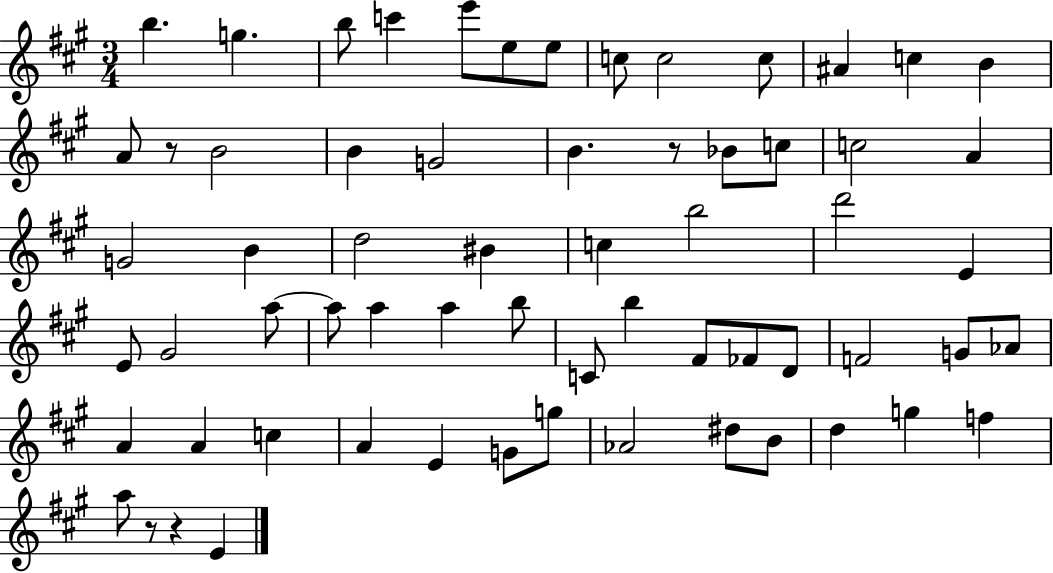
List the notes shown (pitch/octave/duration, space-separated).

B5/q. G5/q. B5/e C6/q E6/e E5/e E5/e C5/e C5/h C5/e A#4/q C5/q B4/q A4/e R/e B4/h B4/q G4/h B4/q. R/e Bb4/e C5/e C5/h A4/q G4/h B4/q D5/h B#4/q C5/q B5/h D6/h E4/q E4/e G#4/h A5/e A5/e A5/q A5/q B5/e C4/e B5/q F#4/e Fb4/e D4/e F4/h G4/e Ab4/e A4/q A4/q C5/q A4/q E4/q G4/e G5/e Ab4/h D#5/e B4/e D5/q G5/q F5/q A5/e R/e R/q E4/q